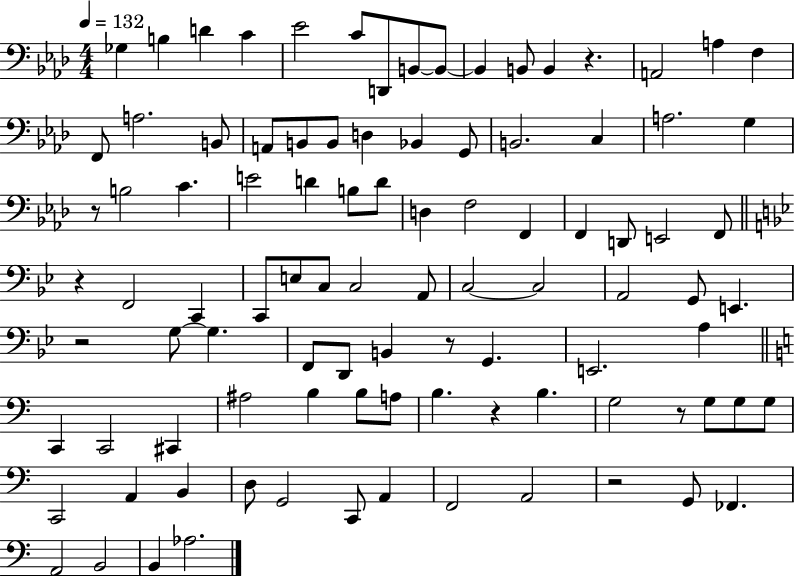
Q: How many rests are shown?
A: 8